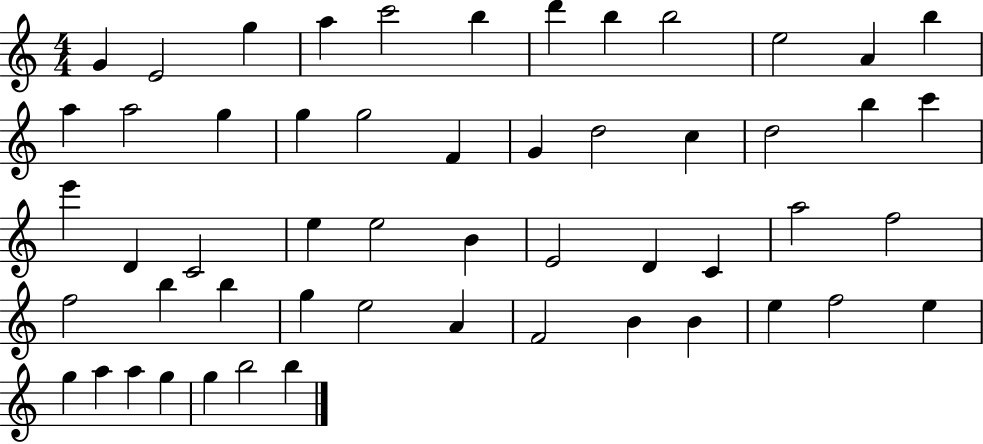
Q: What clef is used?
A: treble